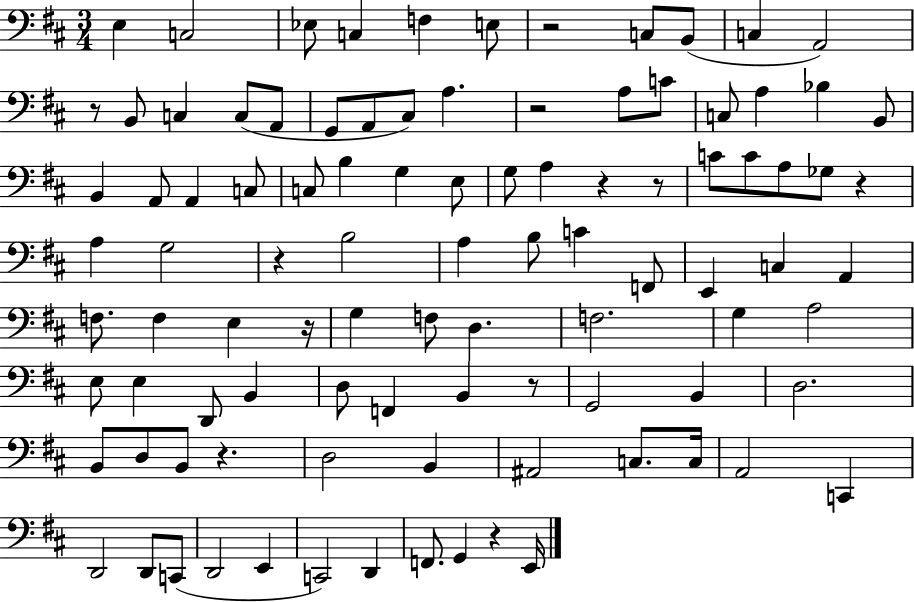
E3/q C3/h Eb3/e C3/q F3/q E3/e R/h C3/e B2/e C3/q A2/h R/e B2/e C3/q C3/e A2/e G2/e A2/e C#3/e A3/q. R/h A3/e C4/e C3/e A3/q Bb3/q B2/e B2/q A2/e A2/q C3/e C3/e B3/q G3/q E3/e G3/e A3/q R/q R/e C4/e C4/e A3/e Gb3/e R/q A3/q G3/h R/q B3/h A3/q B3/e C4/q F2/e E2/q C3/q A2/q F3/e. F3/q E3/q R/s G3/q F3/e D3/q. F3/h. G3/q A3/h E3/e E3/q D2/e B2/q D3/e F2/q B2/q R/e G2/h B2/q D3/h. B2/e D3/e B2/e R/q. D3/h B2/q A#2/h C3/e. C3/s A2/h C2/q D2/h D2/e C2/e D2/h E2/q C2/h D2/q F2/e. G2/q R/q E2/s